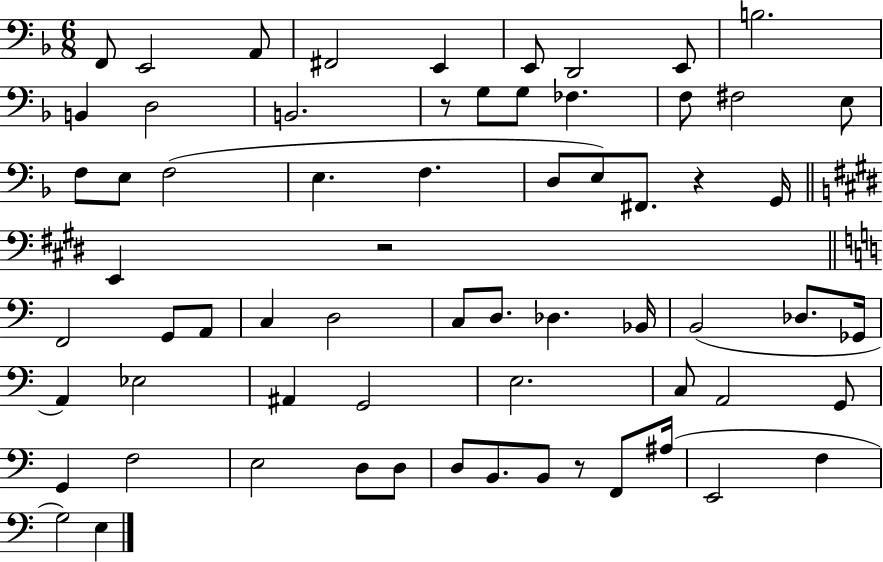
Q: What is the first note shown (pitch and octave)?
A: F2